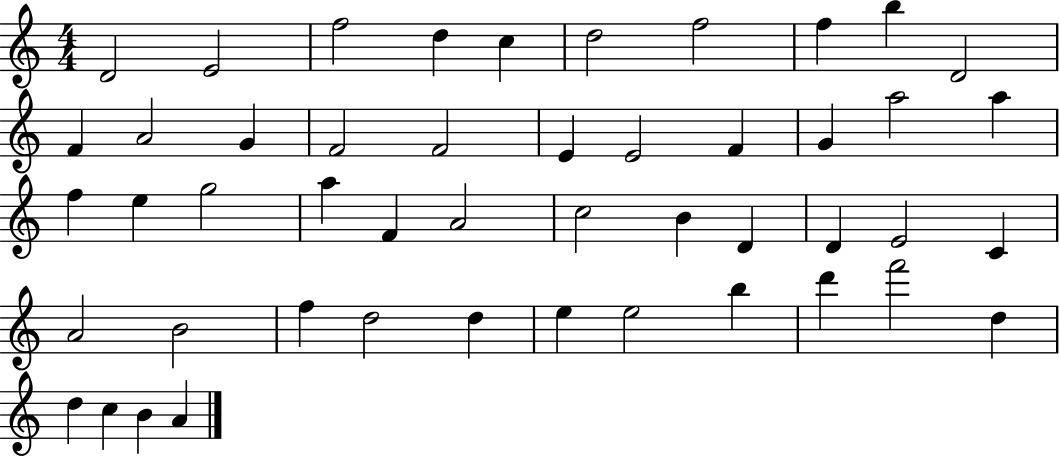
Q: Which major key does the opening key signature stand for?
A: C major